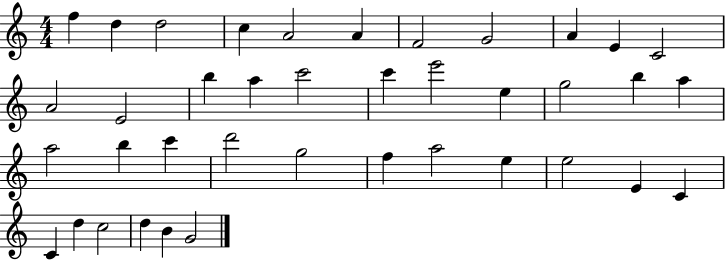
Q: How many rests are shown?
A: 0